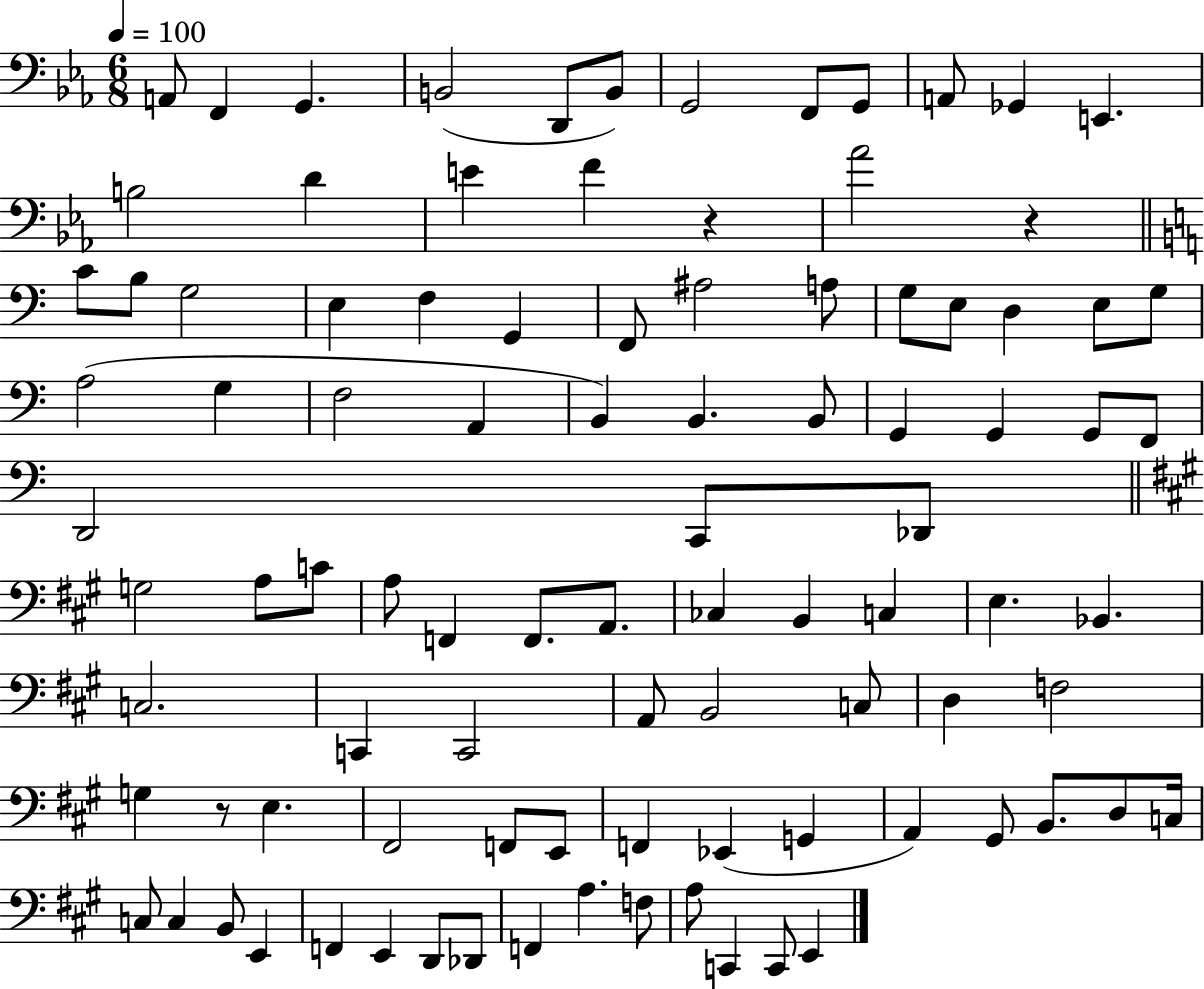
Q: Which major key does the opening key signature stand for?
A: Eb major